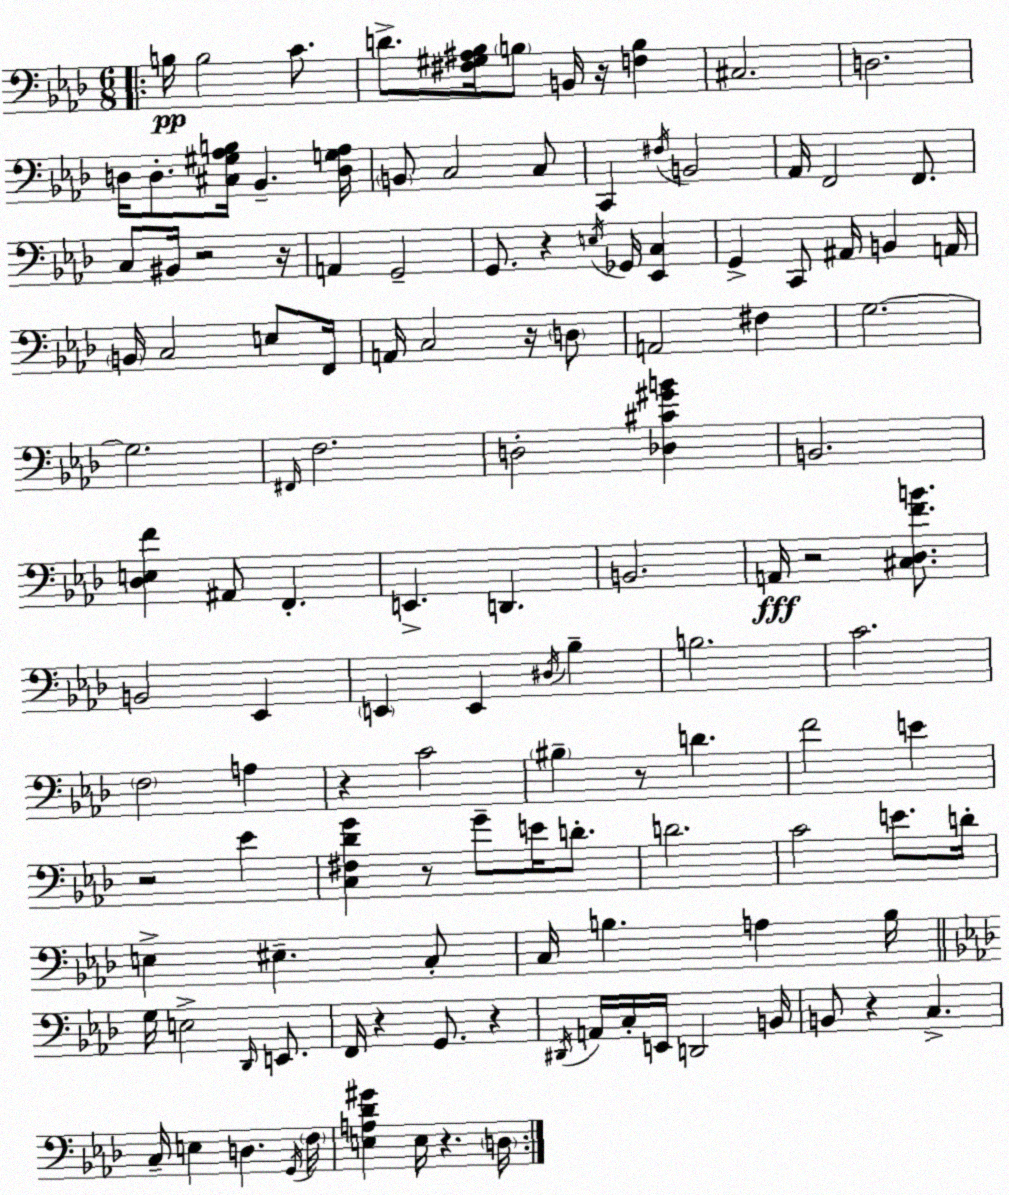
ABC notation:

X:1
T:
M:6/8
L:1/8
K:Fm clef=bass
|: !pp!=B,/2 =B,4 C3/2 | !accent!=D3/2 [^F,^G,^A,B,]/2 =B, =B,,/2 z/2 [=F,=B,]2 | ^C,6 | =D,6 |
=D,/2 .=D,3/2 [^C,^G,A,=B,]/2 !tenuto!_B,,3 [=D,=G,A,]/2 | =B,, C,4 C, | C,,2 {/^F,/2} =B,,4 | A,,/2 F,,4 F,,3/2 |
C, ^B,,/2 z4 z/2 | =A,,2 !tenuto!G,,4 | G,,3/2 z2 {/=E,/2} _G,,/2 [_E,,C,]2 | !accent!G,,2 C,, ^A,,/2 =B,,2 =A,,/2 |
=B,,/2 C,4 =E, F,,/2 | =A,,/2 C,4 z/2 =D, | =A,,4 ^F,2 | G,6- |
G,6 | {^F,,/2} =F,6 | .=D,4 [_D,^C^G=B]2 | =B,,6 |
[D,=E,F]2 ^A,, .F,,3 | !accent!=E,,3 =D,,3 | =B,,6 | !fff!=A,,/2 z4 [^C,D,F=B]3/2 |
=B,,4 E,,2 | =E,,2 =E,,2 {/^D,/2} !tenuto!B,2 | =B,6 | C6 |
F,4 =A,2 | z2 C4 | !tenuto!^B,2 z =D3 | F4 =E2 |
z4 E2 | [C,^F,DG]2 z !tenuto!G =E/2 .=D3/2 | =D6 | C4 =E3/2 .=D/2 |
!accent!=E,2 !tenuto!^E,3 .C, | C,/2 =B,3 =A,2 =B,/2 ||
K:Ab clef=bass
G,/2 !accent!=E,4 {D,,/2} =E,,3/2 | F,,/2 z2 G,,3/2 z2 | {/^D,,/2} =A,,/2 .C,/2 =E,,/2 =D,,4 =B,,/2 | =B,, z2 !accent!C,3 |
!tenuto!C,/2 =E,2 =D,3 {/G,,/2} F,/2 | [=E,=A,D^G]2 =E,/2 z3 =D,/2 :|